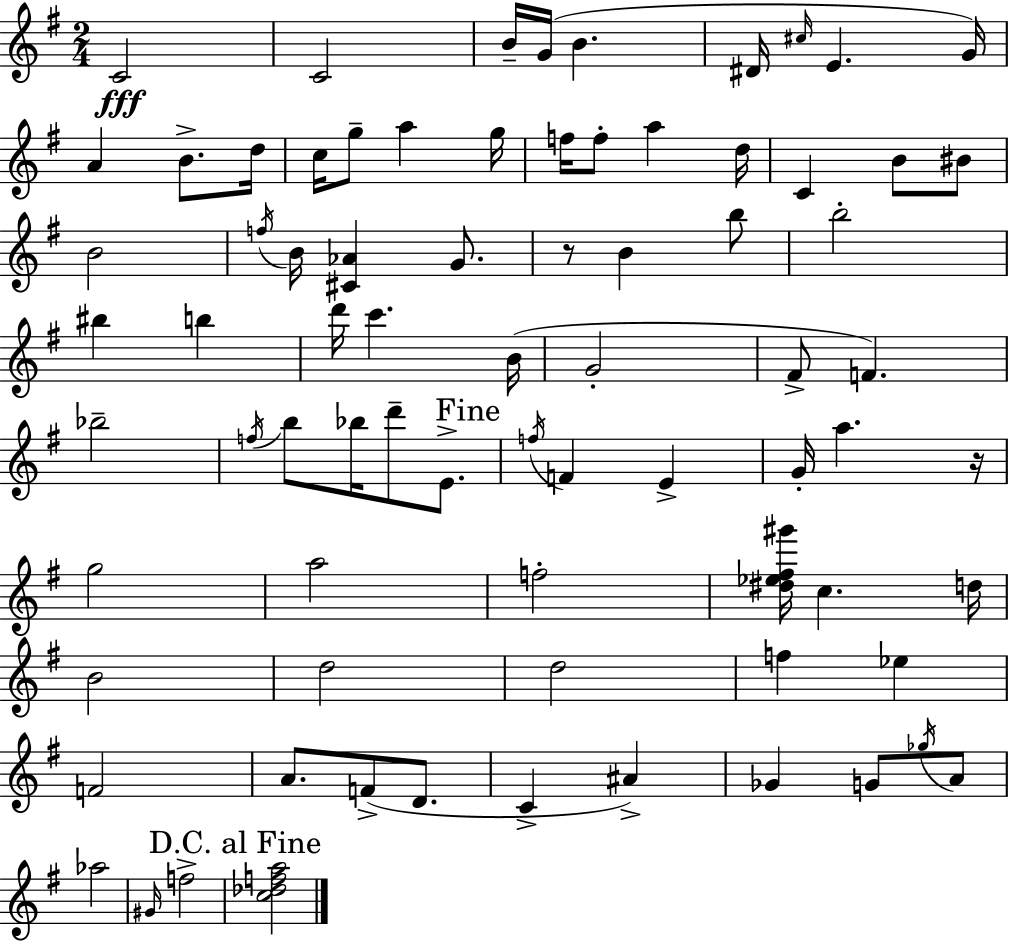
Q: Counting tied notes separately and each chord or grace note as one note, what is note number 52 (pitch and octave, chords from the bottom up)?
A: A5